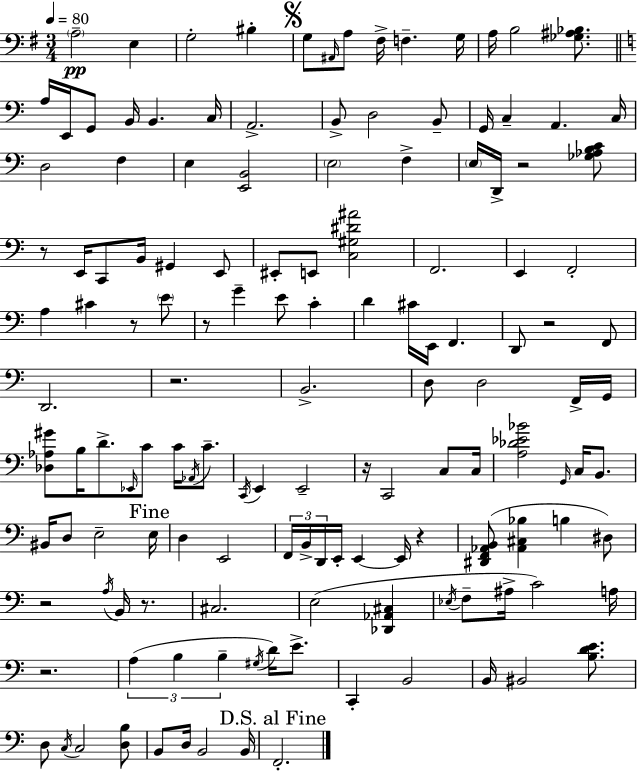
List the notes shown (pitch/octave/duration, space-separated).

A3/h E3/q G3/h B#3/q G3/e {A#2/s} A3/e F#3/s F3/q. G3/s A3/s B3/h [Gb3,A#3,Bb3]/e. A3/s E2/s G2/e B2/s B2/q. C3/s A2/h. B2/e D3/h B2/e G2/s C3/q A2/q. C3/s D3/h F3/q E3/q [E2,B2]/h E3/h F3/q E3/s D2/s R/h [Gb3,Ab3,B3,C4]/e R/e E2/s C2/e B2/s G#2/q E2/e E#2/e E2/e [C3,G#3,D#4,A#4]/h F2/h. E2/q F2/h A3/q C#4/q R/e E4/e R/e G4/q E4/e C4/q D4/q C#4/s E2/s F2/q. D2/e R/h F2/e D2/h. R/h. B2/h. D3/e D3/h F2/s G2/s [Db3,Ab3,G#4]/e B3/s D4/e. {Eb2/s} C4/e C4/s {Ab2/s} C4/e. {C2/s} E2/q E2/h R/s C2/h C3/e C3/s [A3,Db4,Eb4,Bb4]/h {G2/s} C3/s B2/e. B#2/s D3/e E3/h E3/s D3/q E2/h 3(F2/s B2/s D2/s) E2/s E2/q E2/s R/q [D#2,F2,Ab2,B2]/e [Ab2,C#3,Bb3]/q B3/q D#3/e R/h {A3/s} B2/s R/e. C#3/h. E3/h [Db2,Ab2,C#3]/q {Eb3/s} F3/e A#3/s C4/h A3/s R/h. 3(A3/q B3/q B3/q) {G#3/s} D4/s E4/e. C2/q B2/h B2/s B#2/h [B3,D4,E4]/e. D3/e {C3/s} C3/h [D3,B3]/e B2/e D3/s B2/h B2/s F2/h.